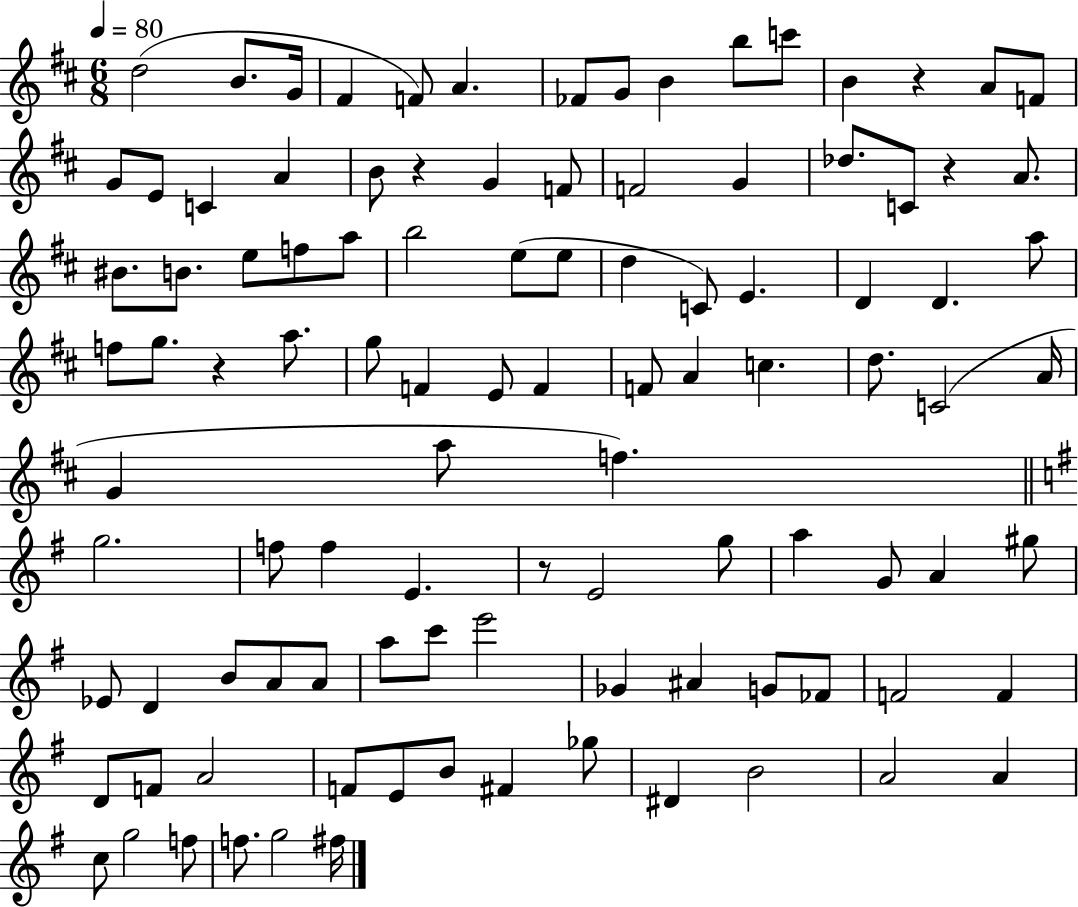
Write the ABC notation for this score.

X:1
T:
M:6/8
L:1/8
Q:1/4=80
K:D
(d4 B3/2 G/2 | F2 =F) A3 | _F G B2 b =c' | B2 z2 A =F |
G E =C2 A2 | B z2 G2 =F | =F4 G2 | _d3/2 =C z2 A3/2 |
^B3/2 =B3/2 e =f a | b4 (e e | d2 =C) E3 | D2 D3 a |
=f g3/2 z2 a3/2 | g =F2 E =F2 | =F A2 =c3 | d3/2 (=C4 A/2 |
G2 a =f3) ||
K:G
g6 | =f =f2 E3 | z E4 g | a2 G A2 ^g |
_E D2 B A A | a c' e'4 | _G2 ^A2 =G _F | =F4 =F2 |
D =F A4 | =F E B ^F2 _g | ^D2 B4 | A4 A2 |
c g4 =f | =f3/2 g4 ^f/2 |]